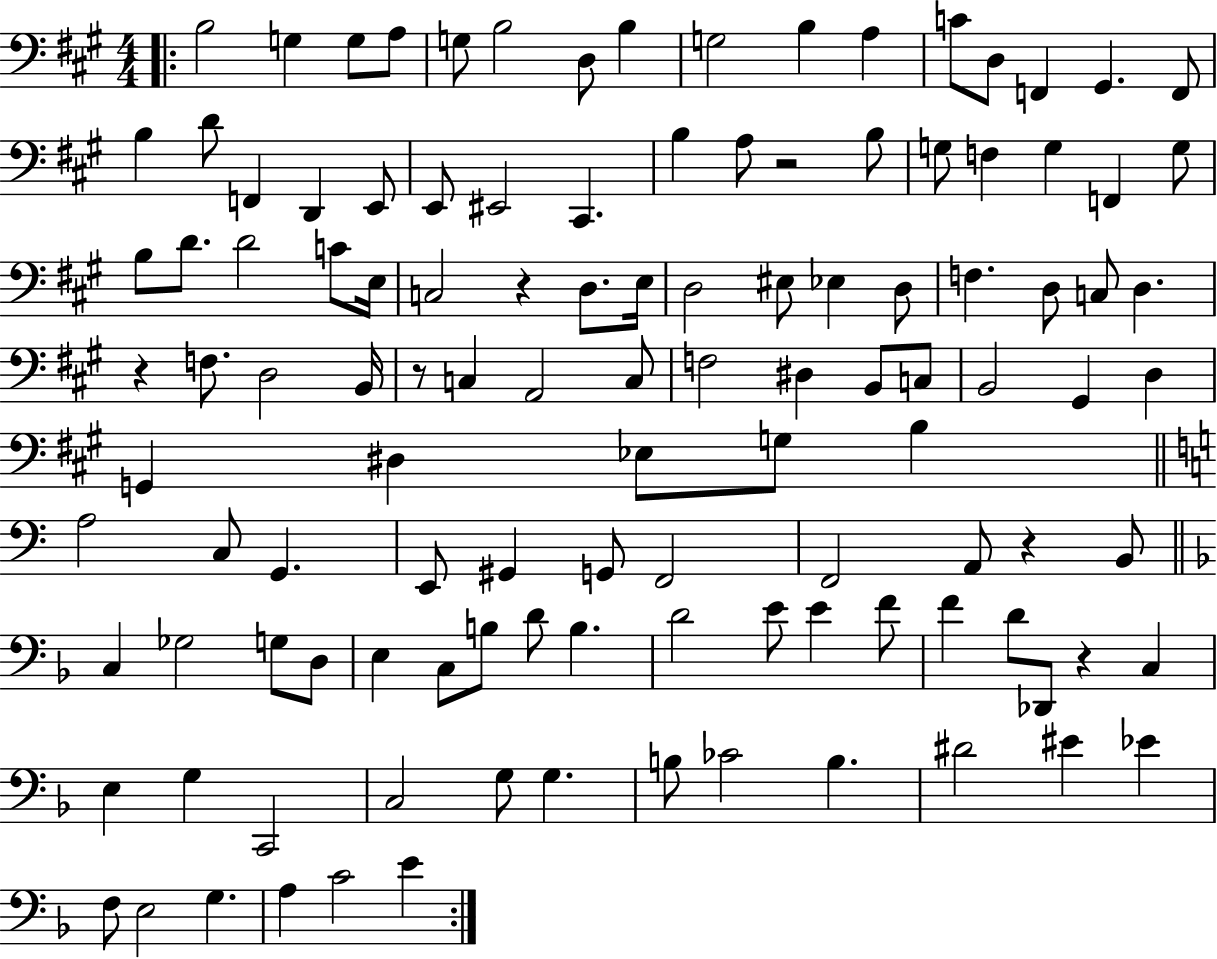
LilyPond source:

{
  \clef bass
  \numericTimeSignature
  \time 4/4
  \key a \major
  \repeat volta 2 { \bar ".|:" b2 g4 g8 a8 | g8 b2 d8 b4 | g2 b4 a4 | c'8 d8 f,4 gis,4. f,8 | \break b4 d'8 f,4 d,4 e,8 | e,8 eis,2 cis,4. | b4 a8 r2 b8 | g8 f4 g4 f,4 g8 | \break b8 d'8. d'2 c'8 e16 | c2 r4 d8. e16 | d2 eis8 ees4 d8 | f4. d8 c8 d4. | \break r4 f8. d2 b,16 | r8 c4 a,2 c8 | f2 dis4 b,8 c8 | b,2 gis,4 d4 | \break g,4 dis4 ees8 g8 b4 | \bar "||" \break \key c \major a2 c8 g,4. | e,8 gis,4 g,8 f,2 | f,2 a,8 r4 b,8 | \bar "||" \break \key f \major c4 ges2 g8 d8 | e4 c8 b8 d'8 b4. | d'2 e'8 e'4 f'8 | f'4 d'8 des,8 r4 c4 | \break e4 g4 c,2 | c2 g8 g4. | b8 ces'2 b4. | dis'2 eis'4 ees'4 | \break f8 e2 g4. | a4 c'2 e'4 | }
}